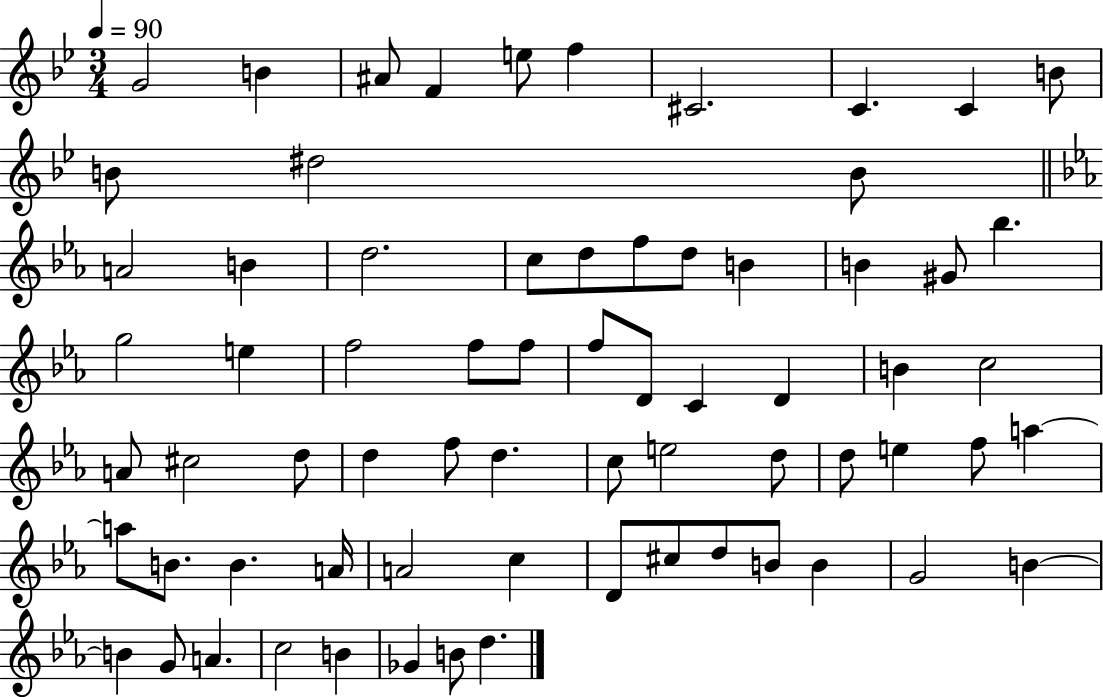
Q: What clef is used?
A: treble